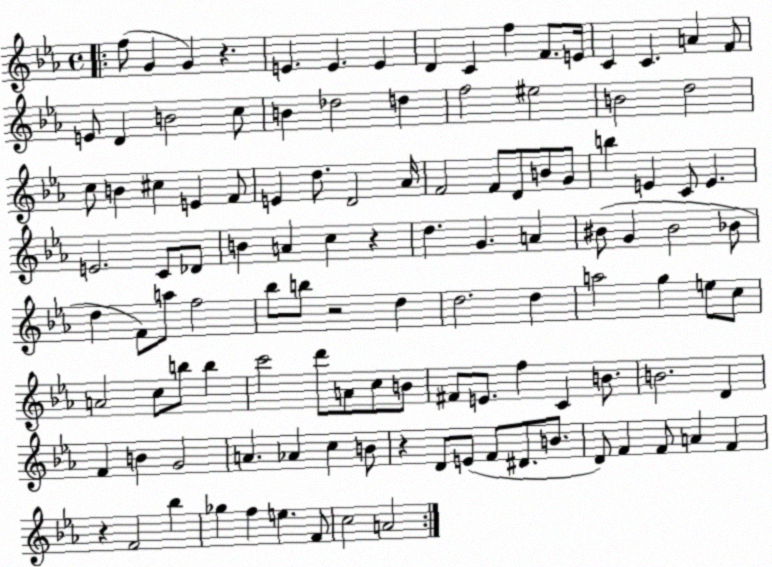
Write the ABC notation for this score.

X:1
T:
M:C
L:1/8
K:Eb
|: (f G2 G2) z3 | =E3 =E3 =E2 | D2 C2 f2 F3/2 =E/2 | C2 C3 =A2 F |
=E D2 =B4 c | =B2 _d4 =d2 | f4 ^e4 | =B4 d4 |
c =B2 ^c2 =E2 F | =E2 d3/2 D4 A/2 | F4 F D =B G | =b2 =E2 C =E3 |
=E6 C _D | =B2 =A2 c2 z2 | d3 G3 =A2 | (^B G2 ^B4 _B |
d2 F) =a f4 | b =b z4 d2 | d6 d2 | =a4 g2 =e c |
=A4 c =b =b2 | c'4 d' =A c =B | ^F =E3/2 =f2 C2 =B3/2 | =B6 D2 |
F2 =B2 G4 | =A3 _A2 c2 =B | z2 D (=E F ^D3/2 =B3/2 | D) F2 F =A2 F2 |
z2 F4 b2 | _g2 f2 =e3 F | c4 =A4 :|